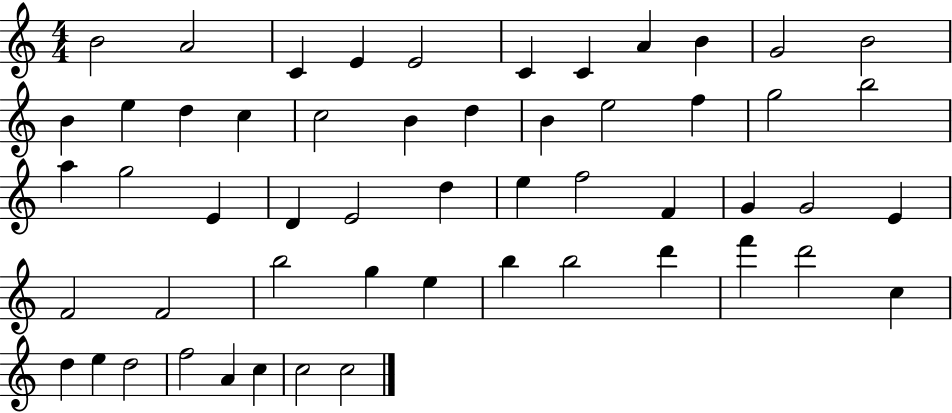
X:1
T:
M:4/4
L:1/8
K:C
B4 A4 | C2 E2 E4 | C2 C2 A2 B2 | G4 B4 |
B2 e2 d2 c2 | c4 B2 d2 | B2 e4 f2 | g4 b4 |
a2 g4 E2 | D2 E4 d2 | e2 f4 F2 | G2 G4 E2 |
F4 F4 | b4 g2 e2 | b2 b4 d'2 | f'2 d'4 c2 |
d2 e2 d4 | f4 A2 c2 | c4 c4 |]